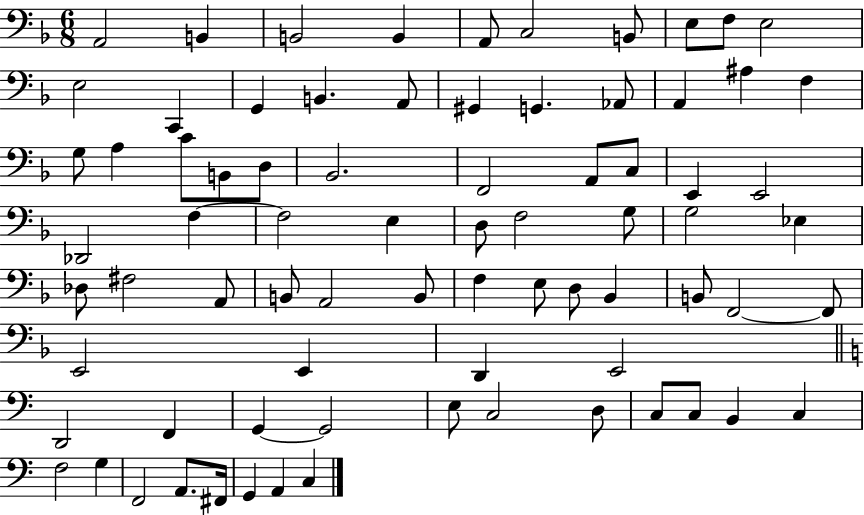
X:1
T:
M:6/8
L:1/8
K:F clef=bass
A,,4 =B,,2 | =B,,4 =B,,2 | A,, C,4 =B,, | E, F, E,4 |
E,4 C,,2 | G,,2 =B,,3 A,, | ^G,,2 =G,,3 _A,, | A,,2 ^A,2 F,2 |
G, A,2 C =B,, D, | B,,6 | F,,4 A,, C, | E,,2 E,,4 |
_D,,4 F,2- | F,4 E,2 | D, F,4 G, | G,4 _E,2 |
_D, ^F,4 A,, | =B,, A,,4 =B,, | F,2 E, D, B,,2 | =B,, F,,4- F,, |
E,,4 E,,2 | D,,2 E,,4 ||
K:Am clef=bass
D,,4 F,,2 | G,,2- G,,4 | E, C,4 D, | C, C, B,,2 C,2 |
F,4 G,2 | F,,4 A,,3/2 ^F,,/2 | G,,2 A,,2 C,2 |]